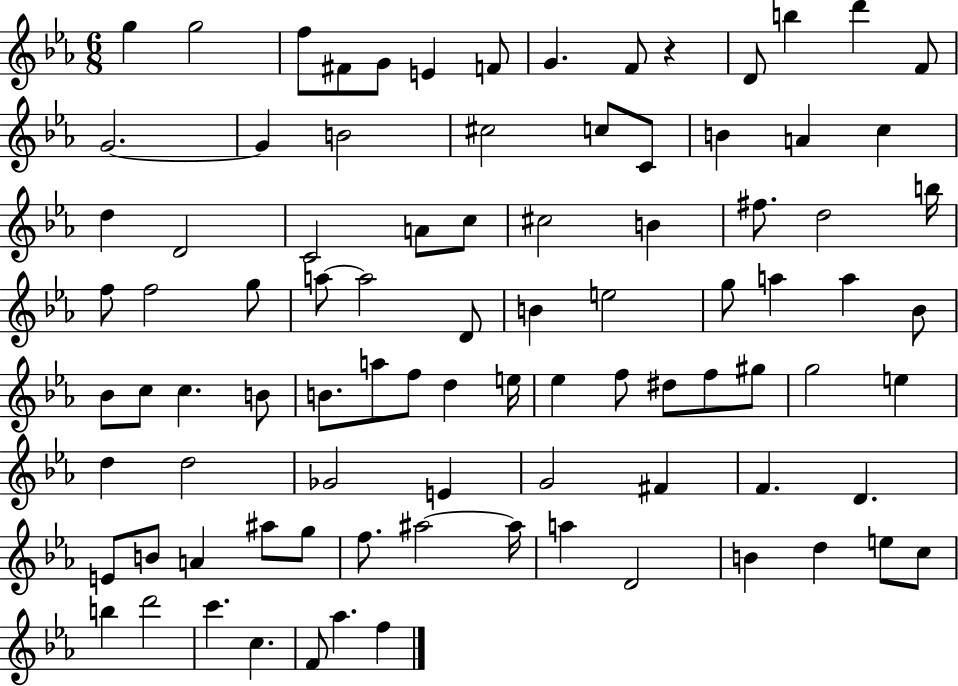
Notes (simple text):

G5/q G5/h F5/e F#4/e G4/e E4/q F4/e G4/q. F4/e R/q D4/e B5/q D6/q F4/e G4/h. G4/q B4/h C#5/h C5/e C4/e B4/q A4/q C5/q D5/q D4/h C4/h A4/e C5/e C#5/h B4/q F#5/e. D5/h B5/s F5/e F5/h G5/e A5/e A5/h D4/e B4/q E5/h G5/e A5/q A5/q Bb4/e Bb4/e C5/e C5/q. B4/e B4/e. A5/e F5/e D5/q E5/s Eb5/q F5/e D#5/e F5/e G#5/e G5/h E5/q D5/q D5/h Gb4/h E4/q G4/h F#4/q F4/q. D4/q. E4/e B4/e A4/q A#5/e G5/e F5/e. A#5/h A#5/s A5/q D4/h B4/q D5/q E5/e C5/e B5/q D6/h C6/q. C5/q. F4/e Ab5/q. F5/q